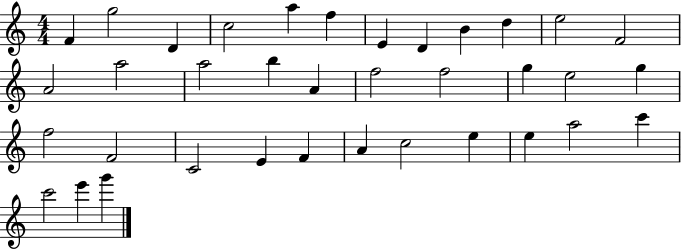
{
  \clef treble
  \numericTimeSignature
  \time 4/4
  \key c \major
  f'4 g''2 d'4 | c''2 a''4 f''4 | e'4 d'4 b'4 d''4 | e''2 f'2 | \break a'2 a''2 | a''2 b''4 a'4 | f''2 f''2 | g''4 e''2 g''4 | \break f''2 f'2 | c'2 e'4 f'4 | a'4 c''2 e''4 | e''4 a''2 c'''4 | \break c'''2 e'''4 g'''4 | \bar "|."
}